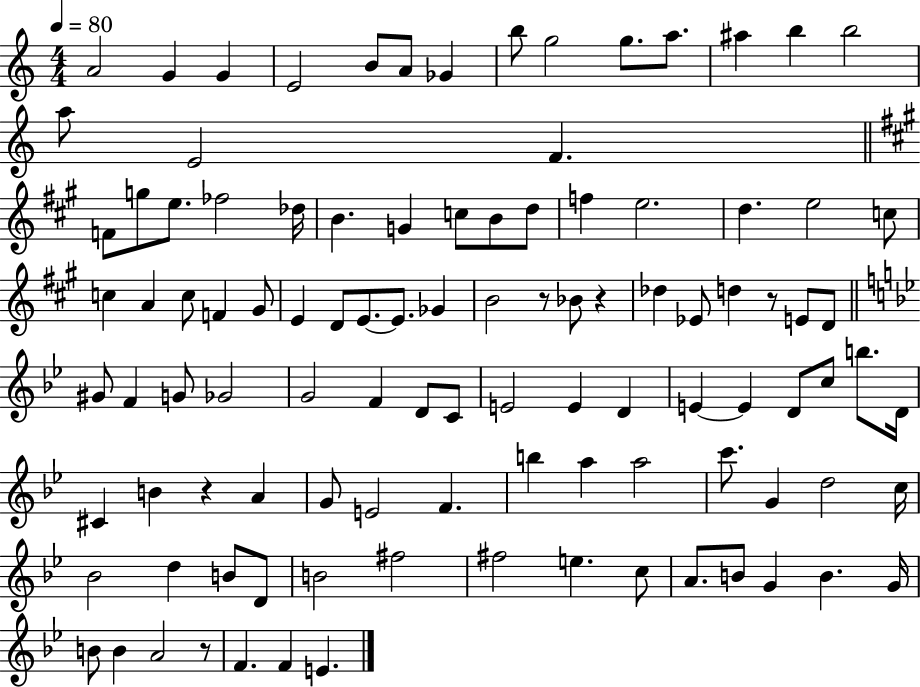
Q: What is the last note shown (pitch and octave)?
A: E4